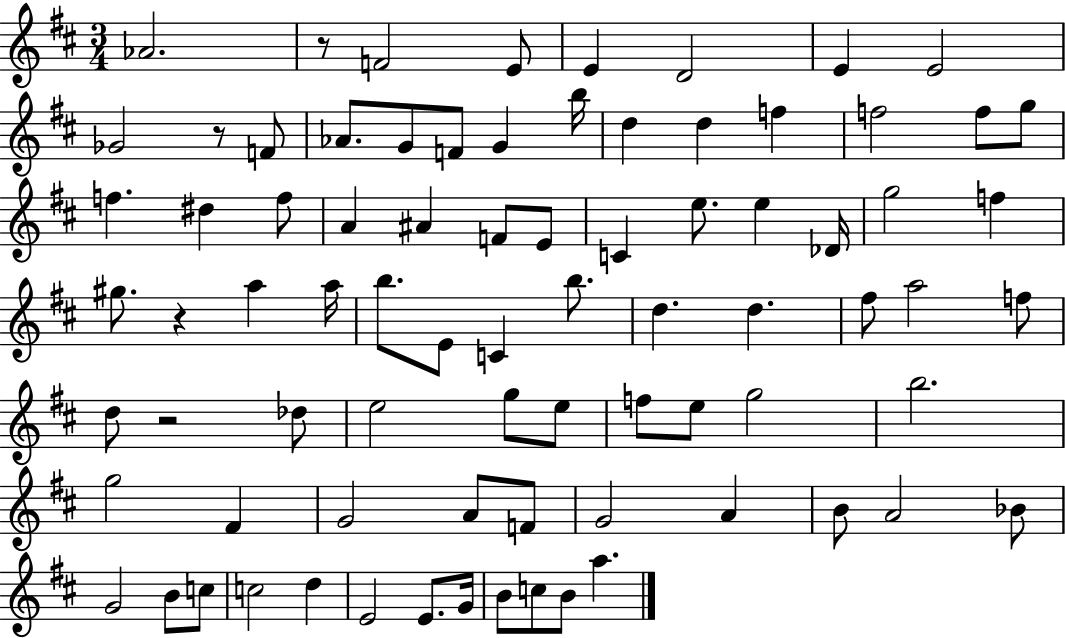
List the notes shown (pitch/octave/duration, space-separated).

Ab4/h. R/e F4/h E4/e E4/q D4/h E4/q E4/h Gb4/h R/e F4/e Ab4/e. G4/e F4/e G4/q B5/s D5/q D5/q F5/q F5/h F5/e G5/e F5/q. D#5/q F5/e A4/q A#4/q F4/e E4/e C4/q E5/e. E5/q Db4/s G5/h F5/q G#5/e. R/q A5/q A5/s B5/e. E4/e C4/q B5/e. D5/q. D5/q. F#5/e A5/h F5/e D5/e R/h Db5/e E5/h G5/e E5/e F5/e E5/e G5/h B5/h. G5/h F#4/q G4/h A4/e F4/e G4/h A4/q B4/e A4/h Bb4/e G4/h B4/e C5/e C5/h D5/q E4/h E4/e. G4/s B4/e C5/e B4/e A5/q.